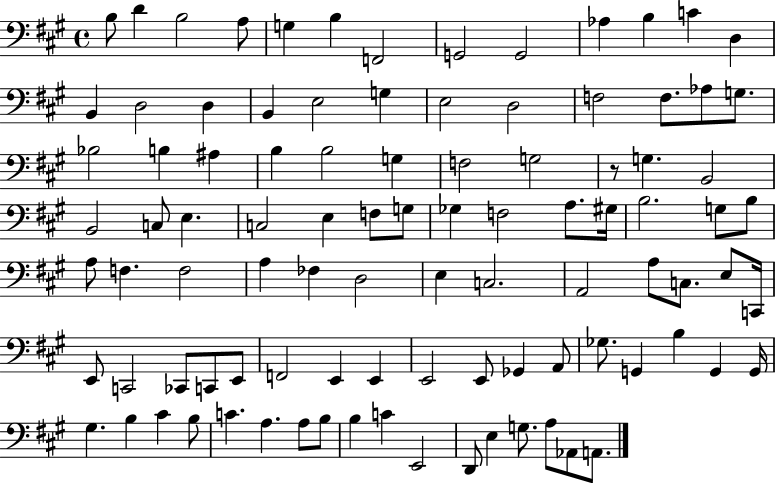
X:1
T:
M:C
L:1/8
K:A clef=bass
B, D2 B,4 A, | =G,2 B,2 =F,,4 | =G,,4 =G,,4 | _A,2 B,2 =C2 D,2 |
B,,2 D,4 D,2 | B,,2 E,4 =G,2 | E,4 D,4 | =F,4 =F,3/2 _A, =G,3/2 |
_B,4 =B,2 ^A,2 | B,2 B,4 =G,2 | =F,4 =G,4 | z =G,3 B,,4 |
B,,4 =C, E,3 | =C,4 E,2 =F, =G, | _G,2 =F,4 A,3/2 ^G,/2 | B,6 =G, B, |
A, =F,3 =F,4 | A,2 _F,2 D,4 | E,2 =C,6 | A,,4 A, =C,3/2 E, =C,,/2 |
E,, =C,,4 _C,, =C,, E,, | =F,,4 E,,2 E,,2 | E,,4 E,, _G,,2 A,, | _G,3/2 =G,,2 B,2 =G,,2 =G,,/2 |
G,3 B,2 C2 B, | =C3 A,3 A, B, | B,2 =C2 E,,4 | D,, E,2 =G,3/2 A, _A,, =A,,3/2 |]